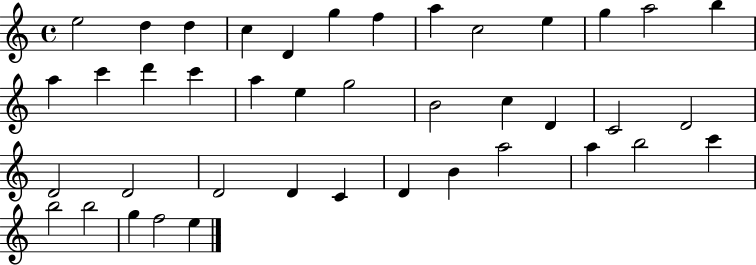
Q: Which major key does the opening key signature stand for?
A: C major